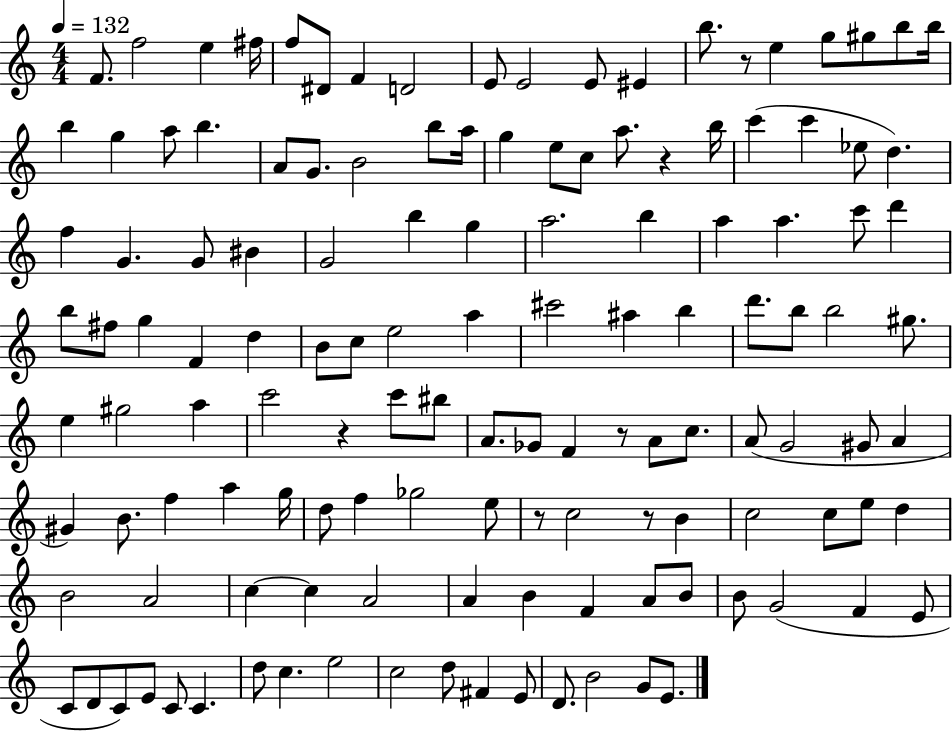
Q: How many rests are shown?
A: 6